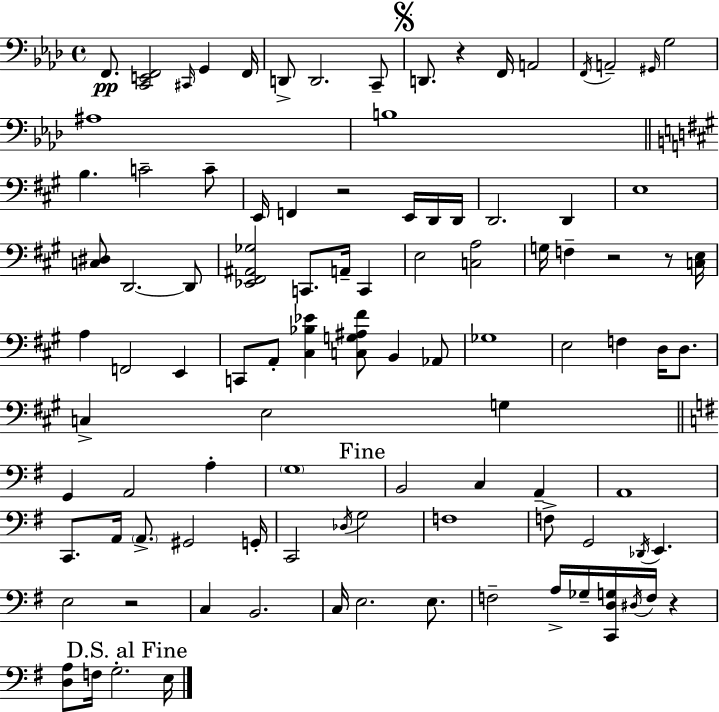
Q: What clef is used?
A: bass